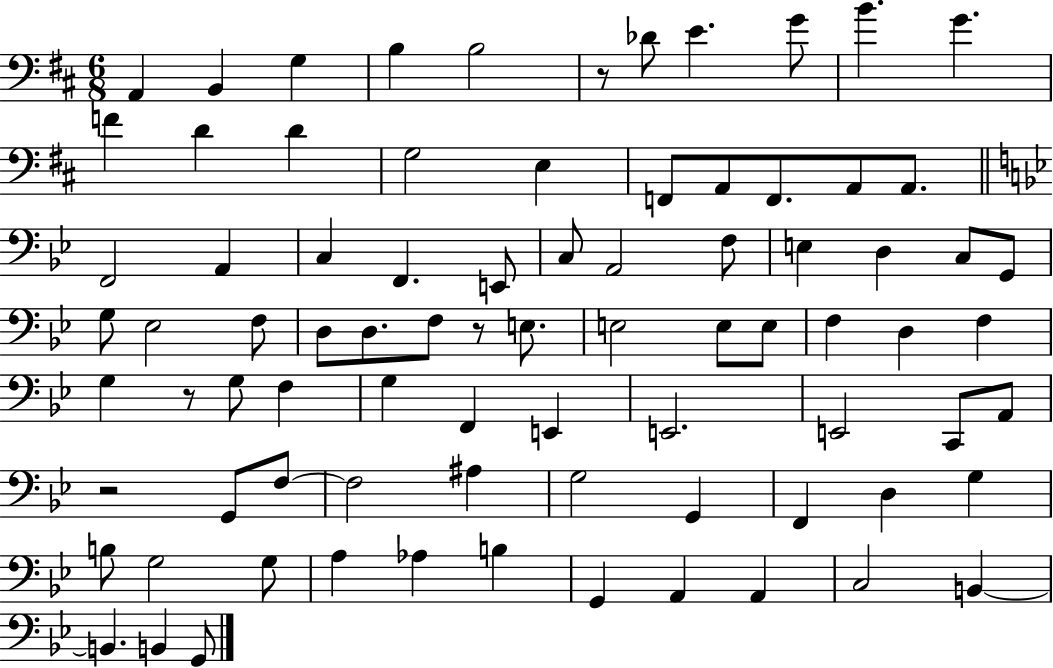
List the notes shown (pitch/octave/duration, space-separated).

A2/q B2/q G3/q B3/q B3/h R/e Db4/e E4/q. G4/e B4/q. G4/q. F4/q D4/q D4/q G3/h E3/q F2/e A2/e F2/e. A2/e A2/e. F2/h A2/q C3/q F2/q. E2/e C3/e A2/h F3/e E3/q D3/q C3/e G2/e G3/e Eb3/h F3/e D3/e D3/e. F3/e R/e E3/e. E3/h E3/e E3/e F3/q D3/q F3/q G3/q R/e G3/e F3/q G3/q F2/q E2/q E2/h. E2/h C2/e A2/e R/h G2/e F3/e F3/h A#3/q G3/h G2/q F2/q D3/q G3/q B3/e G3/h G3/e A3/q Ab3/q B3/q G2/q A2/q A2/q C3/h B2/q B2/q. B2/q G2/e